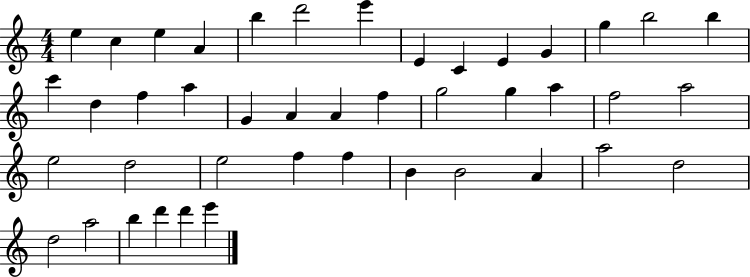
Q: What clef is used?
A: treble